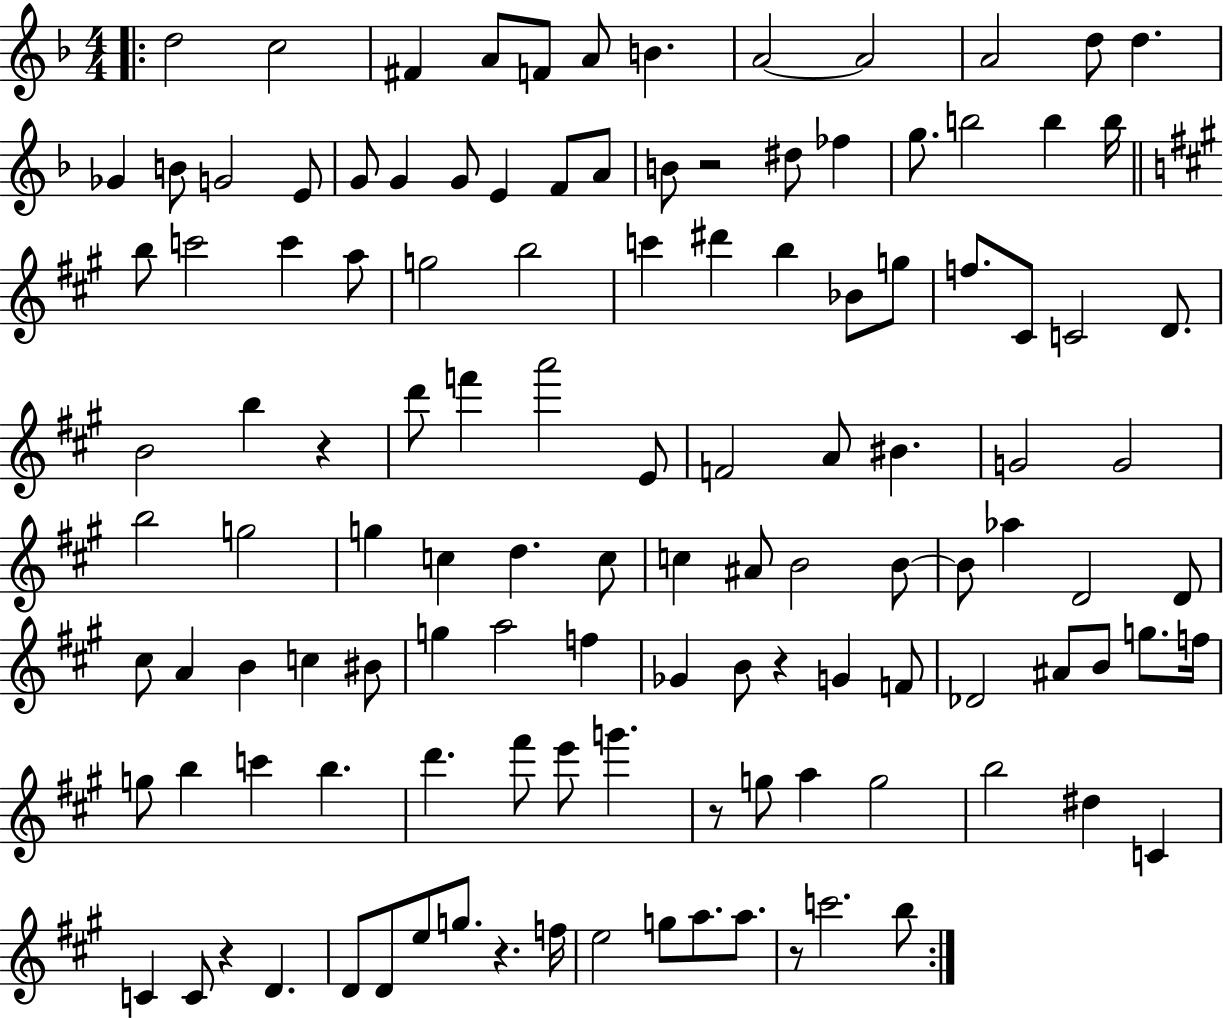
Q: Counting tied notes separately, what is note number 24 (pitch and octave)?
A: D#5